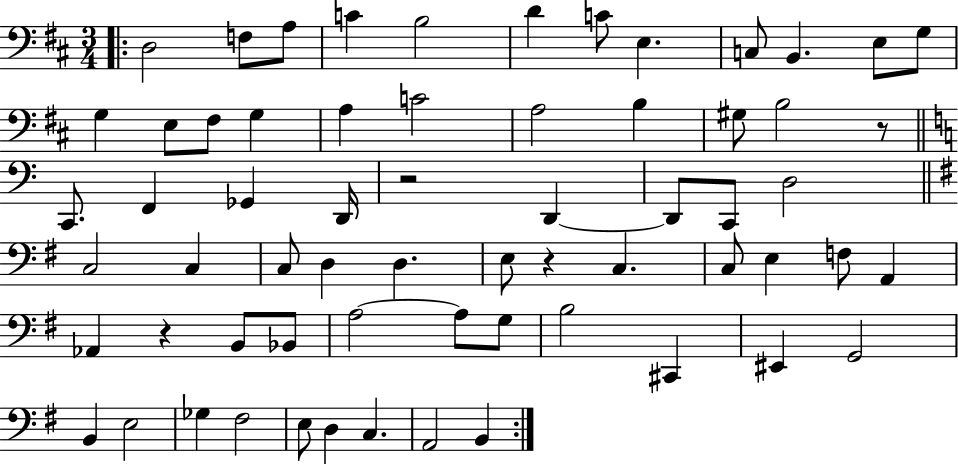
X:1
T:
M:3/4
L:1/8
K:D clef=bass
|: D,4 =F, A, | =C2 B,4 | D2 =C E,3 | =C, B,,3 E, G, |
G,2 E, F, G,2 | A,2 =C4 | A,4 B,2 | ^G, B,4 z ||
K:C clef=bass
C,,3/2 F,,2 _G,,2 D,,/2 | z4 D,,2- | D,, C,, D,4 ||
K:G clef=bass
C,4 C,2 | C, D,2 D,3 | E, z2 C,3 | C, E,2 =F, A,,2 |
_A,,2 z2 B,, _B,, | A,4- A, G, | B,4 ^C,,2 | ^E,,2 G,,4 |
B,,2 E,4 | _G,2 F,4 | E, D,2 C,3 | A,,4 B,,2 :|